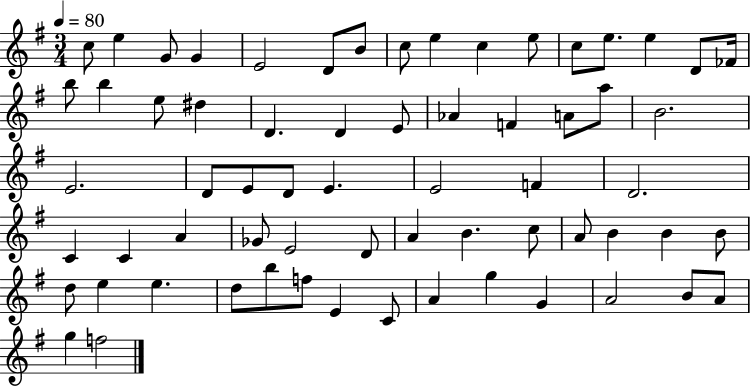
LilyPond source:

{
  \clef treble
  \numericTimeSignature
  \time 3/4
  \key g \major
  \tempo 4 = 80
  c''8 e''4 g'8 g'4 | e'2 d'8 b'8 | c''8 e''4 c''4 e''8 | c''8 e''8. e''4 d'8 fes'16 | \break b''8 b''4 e''8 dis''4 | d'4. d'4 e'8 | aes'4 f'4 a'8 a''8 | b'2. | \break e'2. | d'8 e'8 d'8 e'4. | e'2 f'4 | d'2. | \break c'4 c'4 a'4 | ges'8 e'2 d'8 | a'4 b'4. c''8 | a'8 b'4 b'4 b'8 | \break d''8 e''4 e''4. | d''8 b''8 f''8 e'4 c'8 | a'4 g''4 g'4 | a'2 b'8 a'8 | \break g''4 f''2 | \bar "|."
}